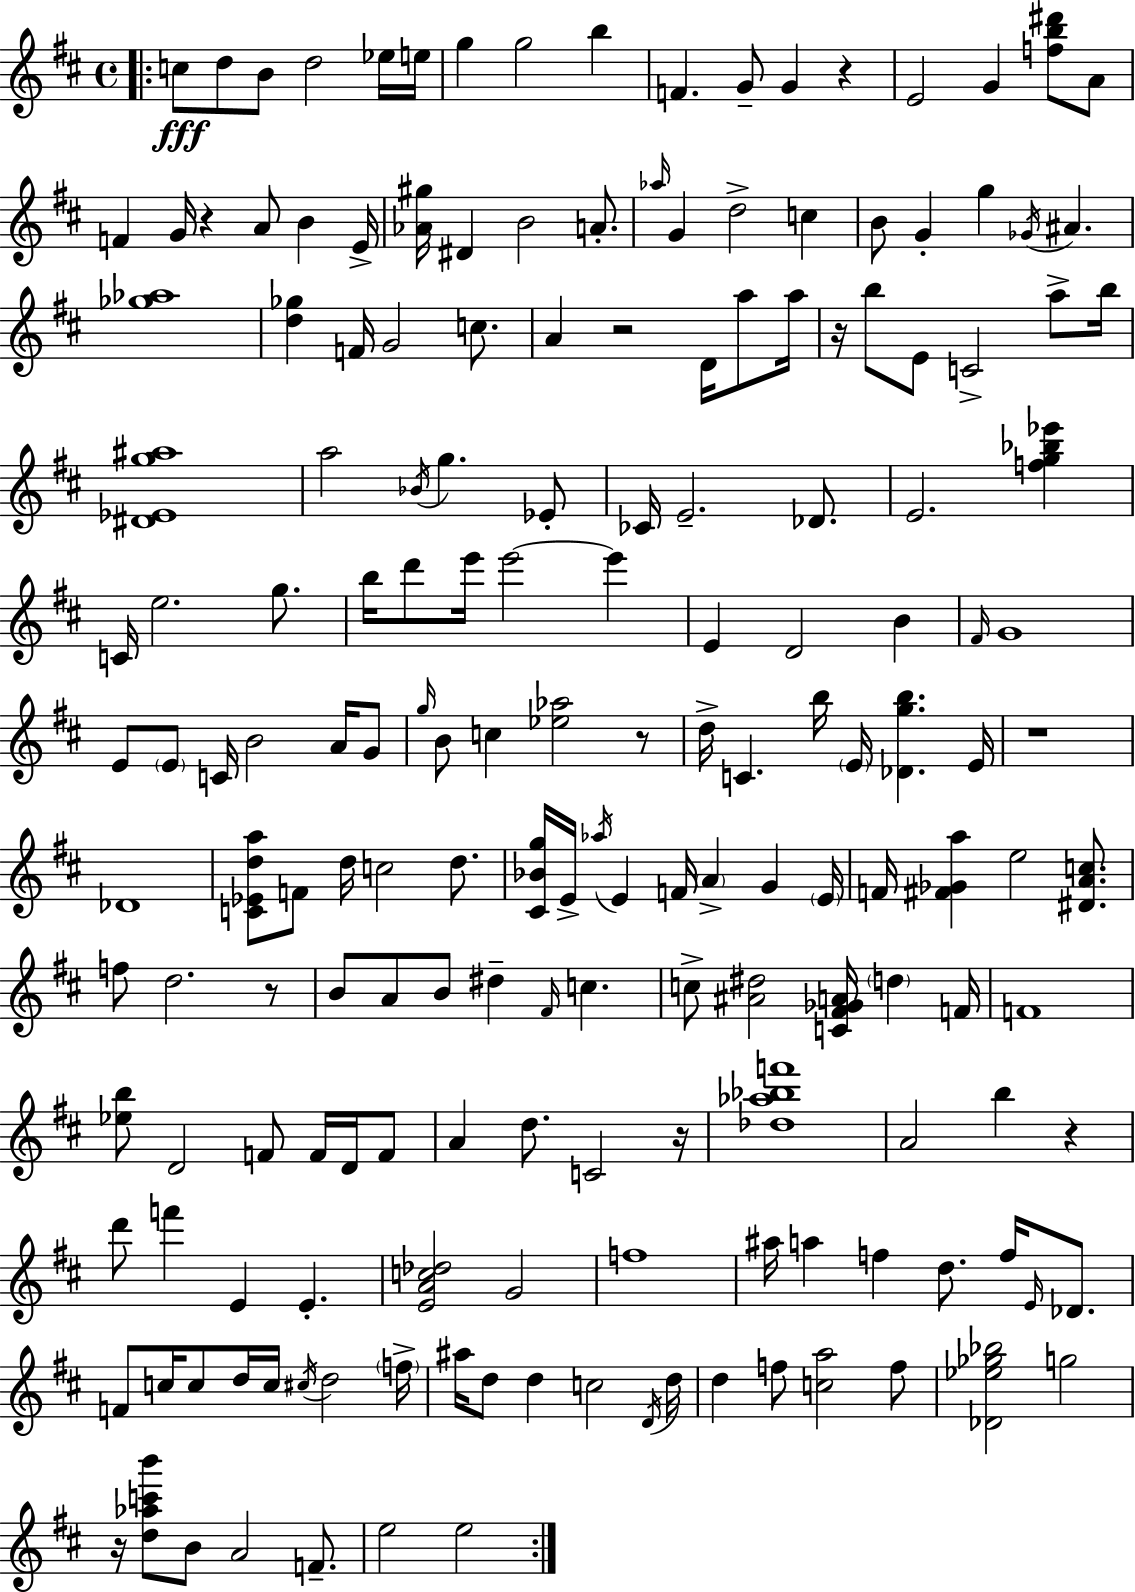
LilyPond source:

{
  \clef treble
  \time 4/4
  \defaultTimeSignature
  \key d \major
  \repeat volta 2 { \bar ".|:" c''8\fff d''8 b'8 d''2 ees''16 e''16 | g''4 g''2 b''4 | f'4. g'8-- g'4 r4 | e'2 g'4 <f'' b'' dis'''>8 a'8 | \break f'4 g'16 r4 a'8 b'4 e'16-> | <aes' gis''>16 dis'4 b'2 a'8.-. | \grace { aes''16 } g'4 d''2-> c''4 | b'8 g'4-. g''4 \acciaccatura { ges'16 } ais'4. | \break <ges'' aes''>1 | <d'' ges''>4 f'16 g'2 c''8. | a'4 r2 d'16 a''8 a''16 | r16 b''8 e'8 c'2-> a''8-> b''16 | \break <dis' ees' g'' ais''>1 | a''2 \acciaccatura { bes'16 } g''4. ees'8-. | ces'16 e'2.-- des'8. | e'2. <f'' g'' bes'' ees'''>4 | \break c'16 e''2. g''8. | b''16 d'''8 e'''16 e'''2~ e'''4 | e'4 d'2 b'4 | \grace { fis'16 } g'1 | \break e'8 \parenthesize e'8 c'16 b'2 a'16 g'8 | \grace { g''16 } b'8 c''4 <ees'' aes''>2 r8 | d''16-> c'4. b''16 \parenthesize e'16 <des' g'' b''>4. e'16 | r1 | \break des'1 | <c' ees' d'' a''>8 f'8 d''16 c''2 d''8. | <cis' bes' g''>16 e'16-> \acciaccatura { aes''16 } e'4 f'16 \parenthesize a'4-> g'4 \parenthesize e'16 | f'16 <fis' ges' a''>4 e''2 <dis' a' c''>8. | \break f''8 d''2. r8 | b'8 a'8 b'8 dis''4-- \grace { fis'16 } c''4. | c''8-> <ais' dis''>2 <c' fis' ges' a'>16 \parenthesize d''4 f'16 | f'1 | \break <ees'' b''>8 d'2 f'8 f'16 d'16 f'8 | a'4 d''8. c'2 r16 | <des'' aes'' bes'' f'''>1 | a'2 b''4 r4 | \break d'''8 f'''4 e'4 e'4.-. | <e' a' c'' des''>2 g'2 | f''1 | ais''16 a''4 f''4 d''8. f''16 \grace { e'16 } des'8. | \break f'8 c''16 c''8 d''16 c''16 \acciaccatura { cis''16 } d''2 \parenthesize f''16-> | ais''16 d''8 d''4 c''2 \acciaccatura { d'16 } d''16 | d''4 f''8 <c'' a''>2 f''8 | <des' ees'' ges'' bes''>2 g''2 | \break r16 <d'' aes'' c''' b'''>8 b'8 a'2 f'8.-- | e''2 e''2 | }
}